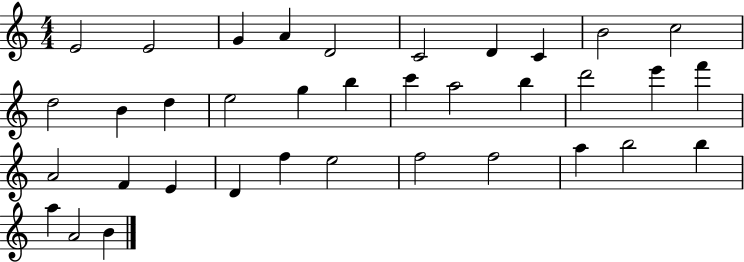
{
  \clef treble
  \numericTimeSignature
  \time 4/4
  \key c \major
  e'2 e'2 | g'4 a'4 d'2 | c'2 d'4 c'4 | b'2 c''2 | \break d''2 b'4 d''4 | e''2 g''4 b''4 | c'''4 a''2 b''4 | d'''2 e'''4 f'''4 | \break a'2 f'4 e'4 | d'4 f''4 e''2 | f''2 f''2 | a''4 b''2 b''4 | \break a''4 a'2 b'4 | \bar "|."
}